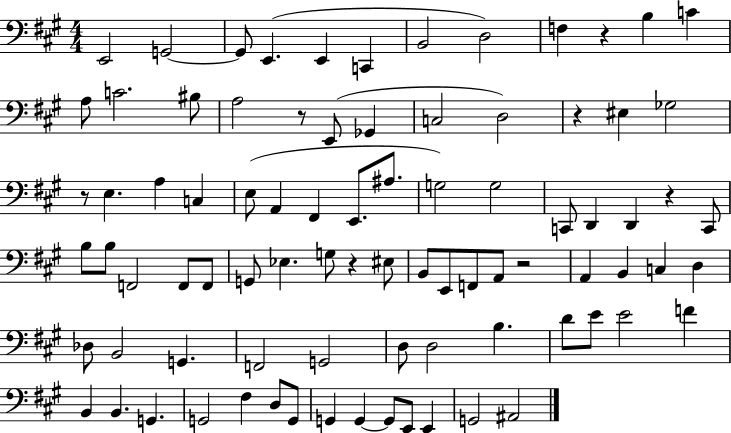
{
  \clef bass
  \numericTimeSignature
  \time 4/4
  \key a \major
  e,2 g,2~ | g,8 e,4.( e,4 c,4 | b,2 d2) | f4 r4 b4 c'4 | \break a8 c'2. bis8 | a2 r8 e,8( ges,4 | c2 d2) | r4 eis4 ges2 | \break r8 e4. a4 c4 | e8( a,4 fis,4 e,8. ais8. | g2) g2 | c,8 d,4 d,4 r4 c,8 | \break b8 b8 f,2 f,8 f,8 | g,8 ees4. g8 r4 eis8 | b,8 e,8 f,8 a,8 r2 | a,4 b,4 c4 d4 | \break des8 b,2 g,4. | f,2 g,2 | d8 d2 b4. | d'8 e'8 e'2 f'4 | \break b,4 b,4. g,4. | g,2 fis4 d8 g,8 | g,4 g,4~ g,8 e,8 e,4 | g,2 ais,2 | \break \bar "|."
}